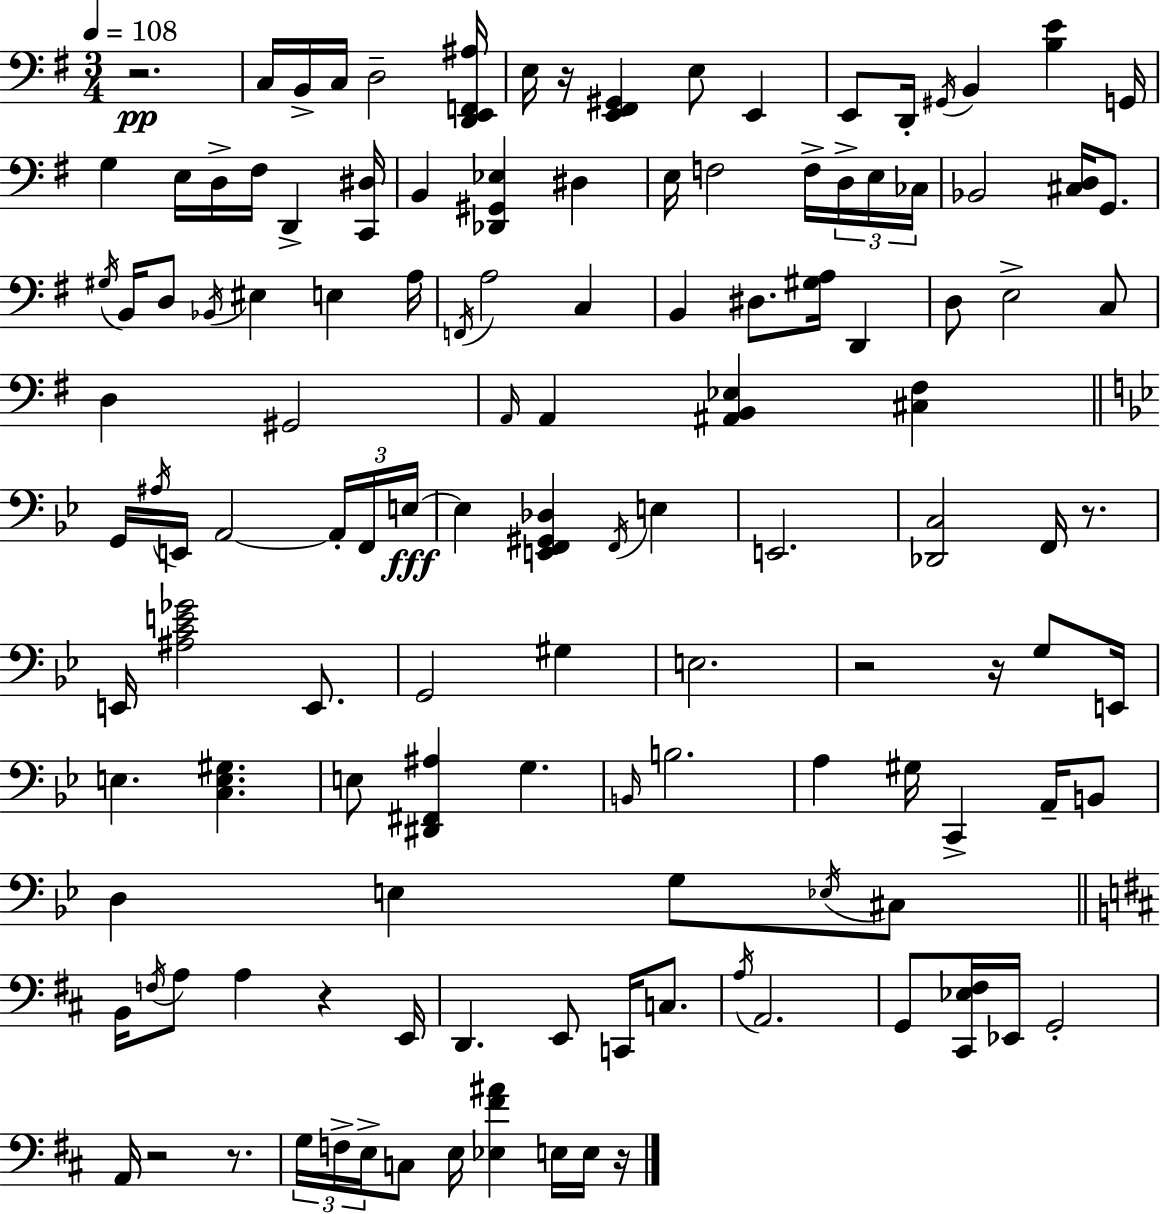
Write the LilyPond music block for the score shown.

{
  \clef bass
  \numericTimeSignature
  \time 3/4
  \key e \minor
  \tempo 4 = 108
  r2.\pp | c16 b,16-> c16 d2-- <d, e, f, ais>16 | e16 r16 <e, fis, gis,>4 e8 e,4 | e,8 d,16-. \acciaccatura { gis,16 } b,4 <b e'>4 g,16 | \break g4 e16 d16-> fis16 d,4-> <c, dis>16 | b,4 <des, gis, ees>4 dis4 | e16 f2 f16-> \tuplet 3/2 { d16-> e16 ces16 } | bes,2 <cis d>16 g,8. | \break \acciaccatura { gis16 } b,16 d8 \acciaccatura { bes,16 } eis4 e4 a16 | \acciaccatura { f,16 } a2 c4 | b,4 dis8. <gis a>16 d,4 | d8 e2-> c8 | \break d4 gis,2 | \grace { a,16 } a,4 <ais, b, ees>4 <cis fis>4 | \bar "||" \break \key bes \major g,16 \acciaccatura { ais16 } e,16 a,2~ \tuplet 3/2 { a,16-. f,16 e16~\fff } | e4 <e, f, gis, des>4 \acciaccatura { f,16 } e4 | e,2. | <des, c>2 f,16 r8. | \break e,16 <ais c' e' ges'>2 e,8. | g,2 gis4 | e2. | r2 r16 g8 e,16 | \break e4. <c e gis>4. | e8 <dis, fis, ais>4 g4. | \grace { b,16 } b2. | a4 gis16 c,4-> a,16-- b,8 | \break d4 e4 g8 \acciaccatura { ees16 } cis8 | \bar "||" \break \key b \minor b,16 \acciaccatura { f16 } a8 a4 r4 e,16 | d,4. e,8 c,16 c8. | \acciaccatura { a16 } a,2. | g,8 <cis, ees fis>16 ees,16 g,2-. | \break a,16 r2 r8. | \tuplet 3/2 { g16 f16-> e16-> } c8 e16 <ees fis' ais'>4 e16 e16 r16 | \bar "|."
}